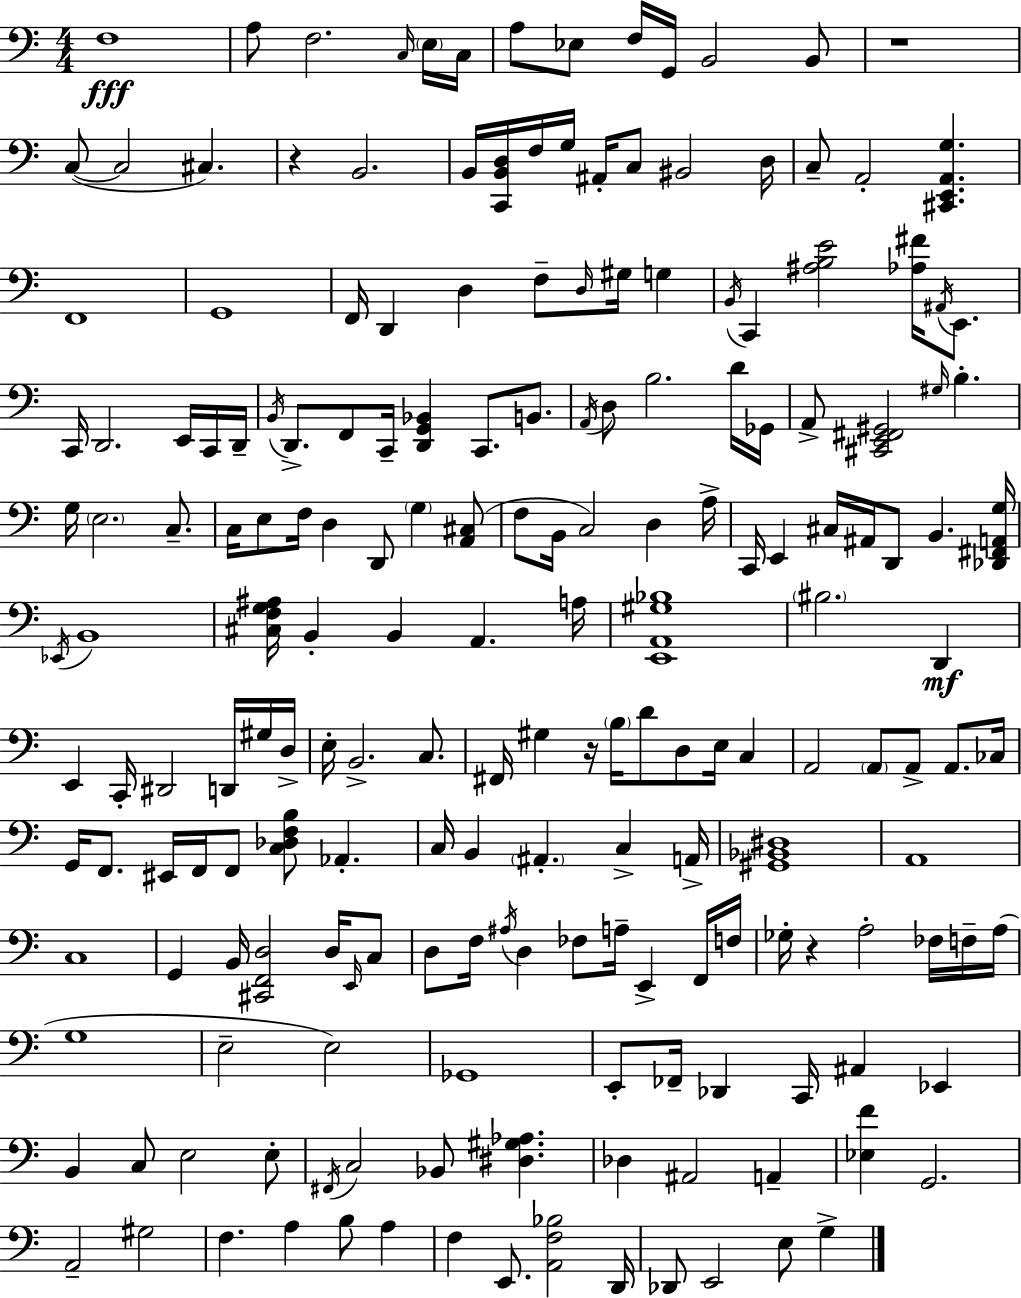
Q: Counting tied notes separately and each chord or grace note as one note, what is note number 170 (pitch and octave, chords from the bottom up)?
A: Db3